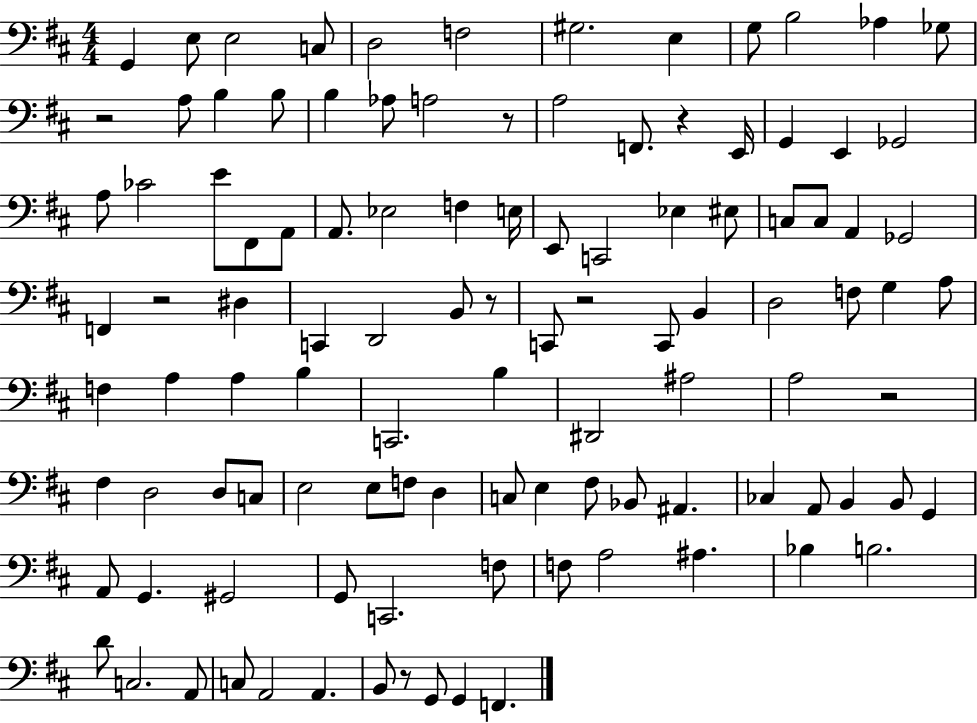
G2/q E3/e E3/h C3/e D3/h F3/h G#3/h. E3/q G3/e B3/h Ab3/q Gb3/e R/h A3/e B3/q B3/e B3/q Ab3/e A3/h R/e A3/h F2/e. R/q E2/s G2/q E2/q Gb2/h A3/e Cb4/h E4/e F#2/e A2/e A2/e. Eb3/h F3/q E3/s E2/e C2/h Eb3/q E#3/e C3/e C3/e A2/q Gb2/h F2/q R/h D#3/q C2/q D2/h B2/e R/e C2/e R/h C2/e B2/q D3/h F3/e G3/q A3/e F3/q A3/q A3/q B3/q C2/h. B3/q D#2/h A#3/h A3/h R/h F#3/q D3/h D3/e C3/e E3/h E3/e F3/e D3/q C3/e E3/q F#3/e Bb2/e A#2/q. Cb3/q A2/e B2/q B2/e G2/q A2/e G2/q. G#2/h G2/e C2/h. F3/e F3/e A3/h A#3/q. Bb3/q B3/h. D4/e C3/h. A2/e C3/e A2/h A2/q. B2/e R/e G2/e G2/q F2/q.